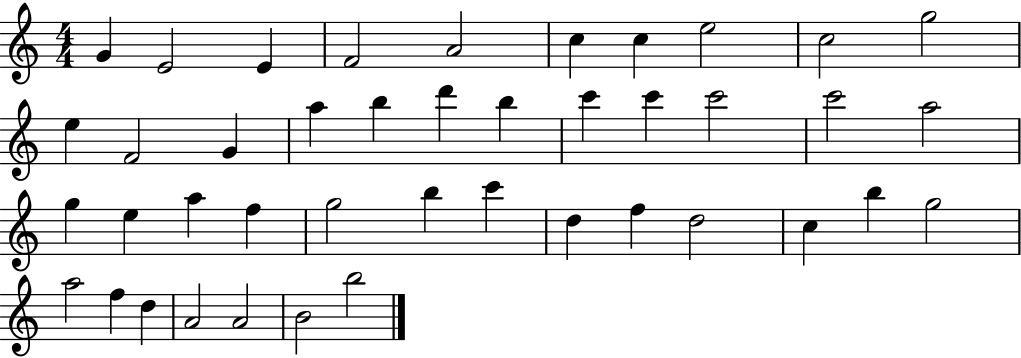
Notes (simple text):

G4/q E4/h E4/q F4/h A4/h C5/q C5/q E5/h C5/h G5/h E5/q F4/h G4/q A5/q B5/q D6/q B5/q C6/q C6/q C6/h C6/h A5/h G5/q E5/q A5/q F5/q G5/h B5/q C6/q D5/q F5/q D5/h C5/q B5/q G5/h A5/h F5/q D5/q A4/h A4/h B4/h B5/h